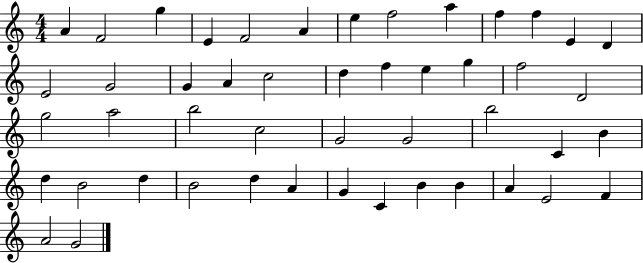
{
  \clef treble
  \numericTimeSignature
  \time 4/4
  \key c \major
  a'4 f'2 g''4 | e'4 f'2 a'4 | e''4 f''2 a''4 | f''4 f''4 e'4 d'4 | \break e'2 g'2 | g'4 a'4 c''2 | d''4 f''4 e''4 g''4 | f''2 d'2 | \break g''2 a''2 | b''2 c''2 | g'2 g'2 | b''2 c'4 b'4 | \break d''4 b'2 d''4 | b'2 d''4 a'4 | g'4 c'4 b'4 b'4 | a'4 e'2 f'4 | \break a'2 g'2 | \bar "|."
}